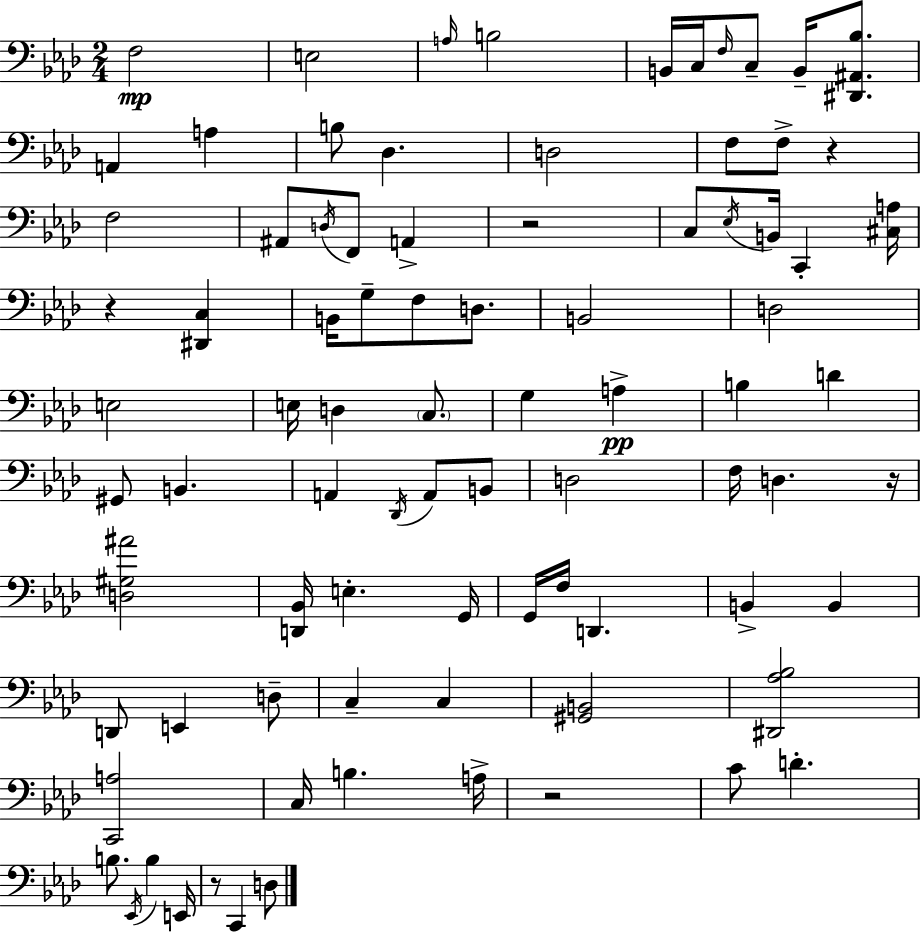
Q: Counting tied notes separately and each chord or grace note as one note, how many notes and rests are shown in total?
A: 85